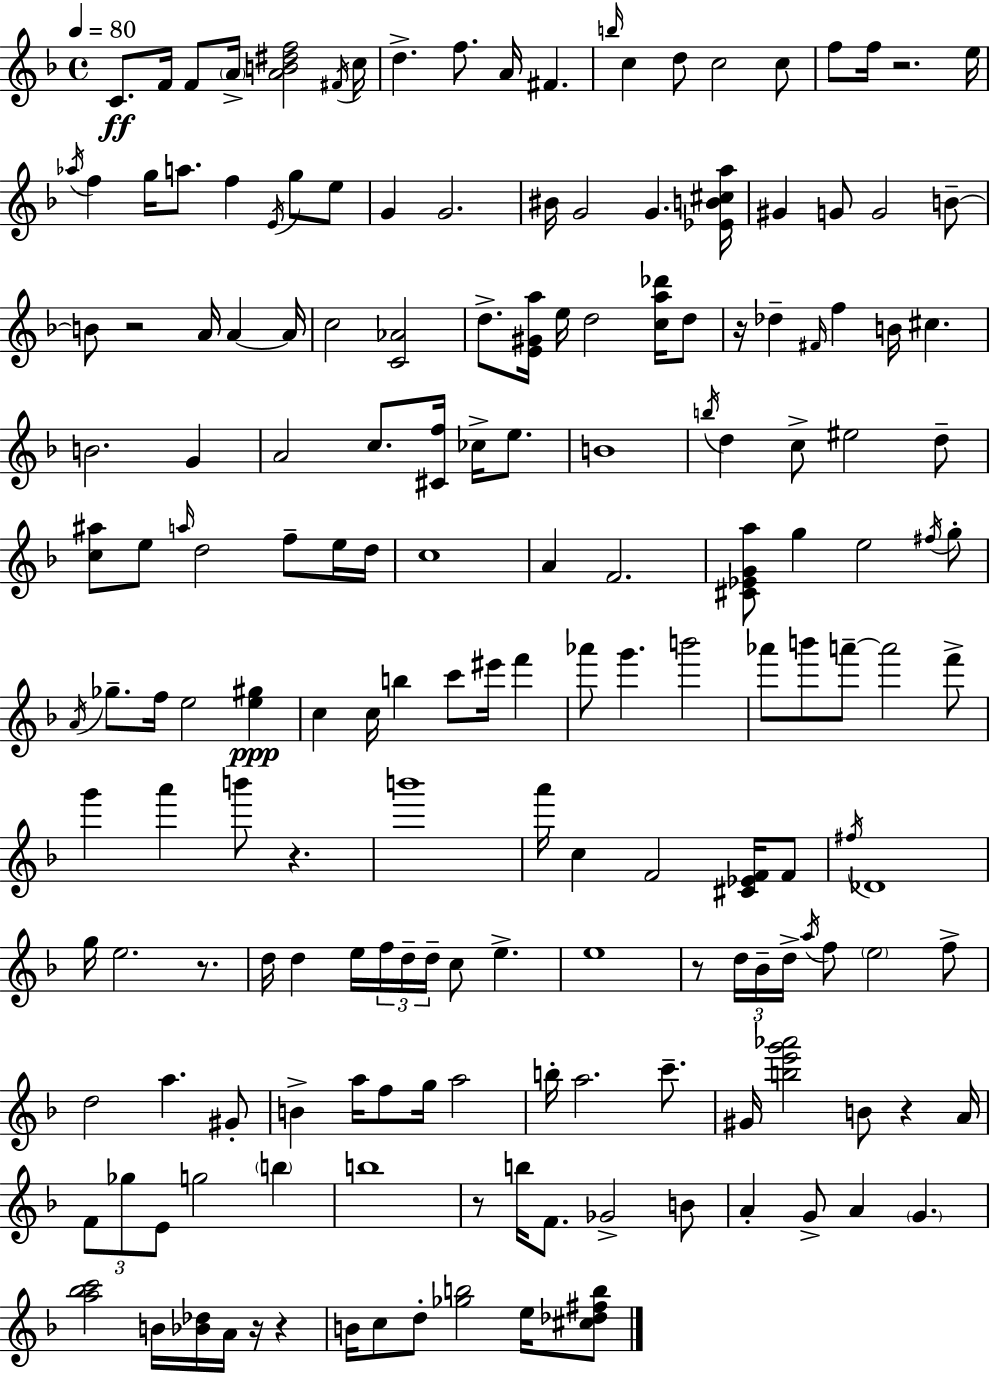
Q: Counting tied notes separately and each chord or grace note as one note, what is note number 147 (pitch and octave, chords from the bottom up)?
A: Gb5